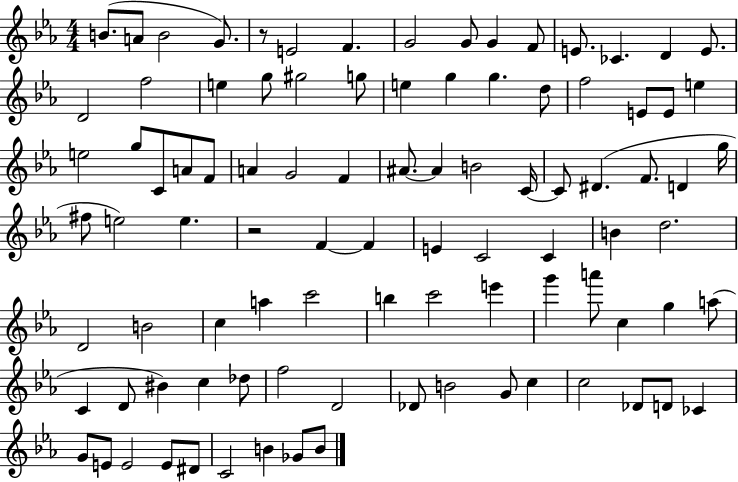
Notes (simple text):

B4/e. A4/e B4/h G4/e. R/e E4/h F4/q. G4/h G4/e G4/q F4/e E4/e. Cb4/q. D4/q E4/e. D4/h F5/h E5/q G5/e G#5/h G5/e E5/q G5/q G5/q. D5/e F5/h E4/e E4/e E5/q E5/h G5/e C4/e A4/e F4/e A4/q G4/h F4/q A#4/e. A#4/q B4/h C4/s C4/e D#4/q. F4/e. D4/q G5/s F#5/e E5/h E5/q. R/h F4/q F4/q E4/q C4/h C4/q B4/q D5/h. D4/h B4/h C5/q A5/q C6/h B5/q C6/h E6/q G6/q A6/e C5/q G5/q A5/e C4/q D4/e B#4/q C5/q Db5/e F5/h D4/h Db4/e B4/h G4/e C5/q C5/h Db4/e D4/e Cb4/q G4/e E4/e E4/h E4/e D#4/e C4/h B4/q Gb4/e B4/e